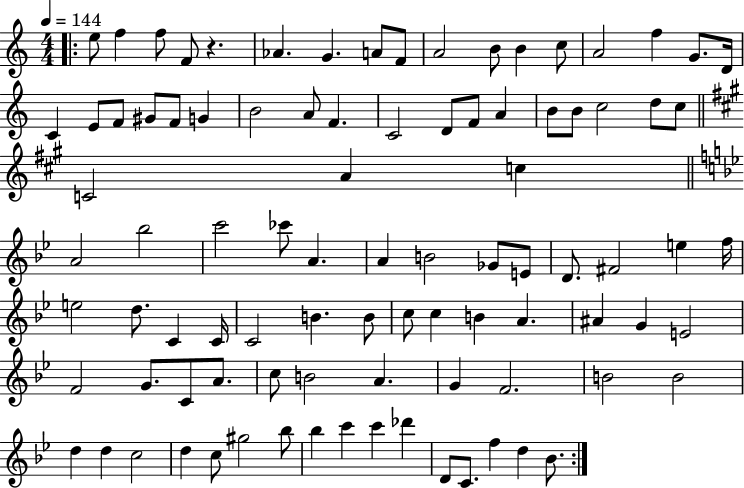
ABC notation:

X:1
T:
M:4/4
L:1/8
Q:1/4=144
K:C
|: e f2 f F z3 | _A3 G3 =A F | A4 B B2 c | A4 f2 G3/2 D/2 |
C2 E F ^G F =G2 | B4 A F3 | C4 D F A2 | B B c4 d c ||
K:A
=C4 A2 =c2 ||
K:Gm
A4 b4 | c'4 _c' A3 | A2 =B4 _G =E | D3/2 ^F4 =e2 =f/2 |
=e4 d3/2 C2 C/2 | C4 =B3 =B | c c2 =B2 A3 | ^A2 G2 =E4 |
F4 G3/2 C A3/2 | c =B4 A3 | G2 F6 | =B4 =B4 |
d2 d2 c4 | d2 c ^g4 b | b2 c'2 c'2 _d'2 | D C3/2 f2 d2 B3/2 :|